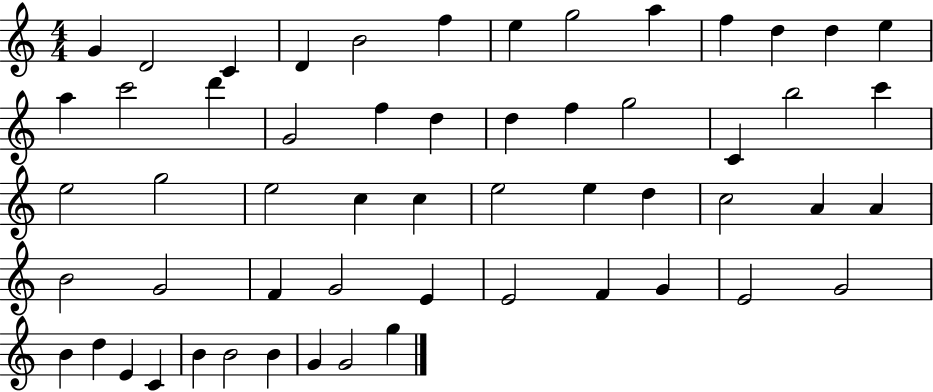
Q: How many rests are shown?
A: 0